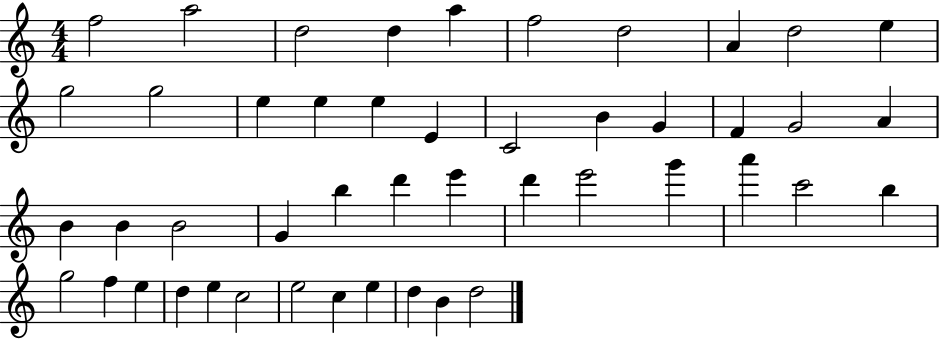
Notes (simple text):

F5/h A5/h D5/h D5/q A5/q F5/h D5/h A4/q D5/h E5/q G5/h G5/h E5/q E5/q E5/q E4/q C4/h B4/q G4/q F4/q G4/h A4/q B4/q B4/q B4/h G4/q B5/q D6/q E6/q D6/q E6/h G6/q A6/q C6/h B5/q G5/h F5/q E5/q D5/q E5/q C5/h E5/h C5/q E5/q D5/q B4/q D5/h